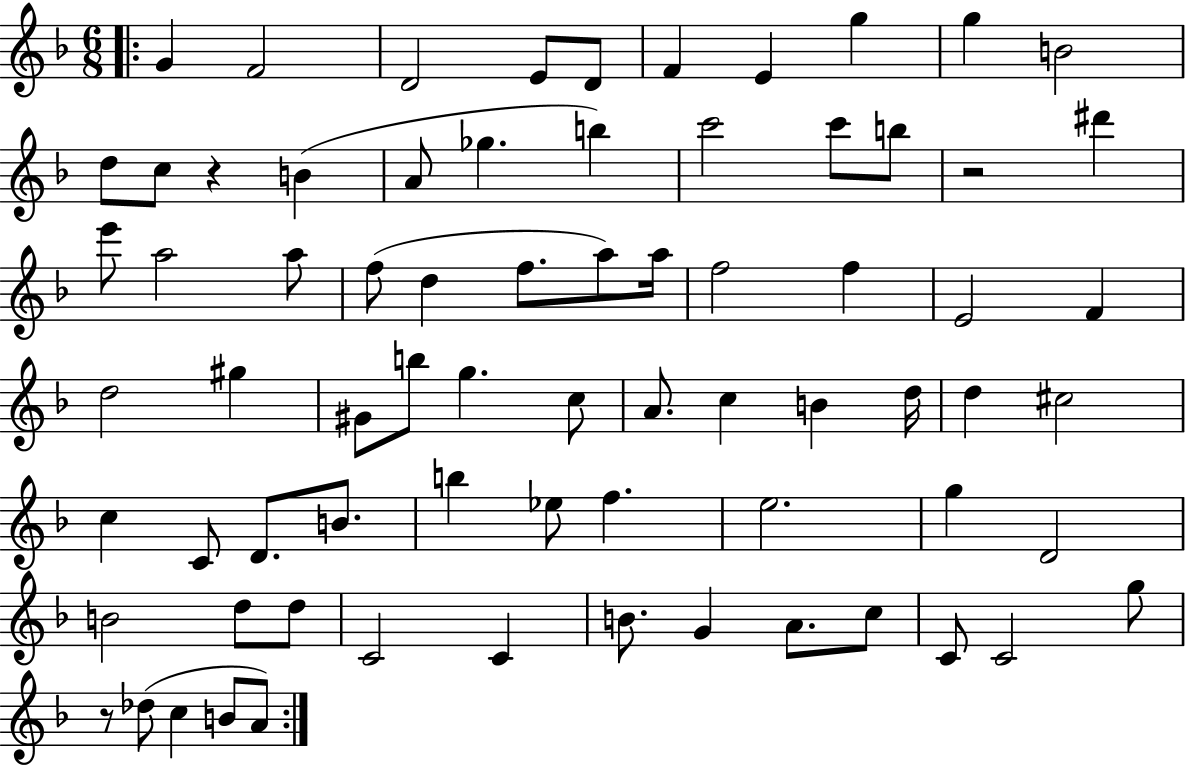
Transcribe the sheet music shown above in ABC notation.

X:1
T:
M:6/8
L:1/8
K:F
|: G2 F4 | D4 E D | F2 E2 g2 | g2 =B4 |
d c z2 (=B2 | A _g3 =b2) | c'4 c' =b | z4 ^d'2 |
e' a4 a | (f d2 f3/2 a) a/2 | f4 f2 | E4 F2 |
d4 ^g2 | ^G =b =g3 c | A3/2 c2 =B2 d/2 | d2 ^c4 |
c2 C D3/2 =B3/2 | =b2 _e f3 | e6 | g2 D4 |
=B4 d d | C4 C2 | =B3/2 G2 A3/2 c | C C4 g |
z (_d c2 =B A) :|